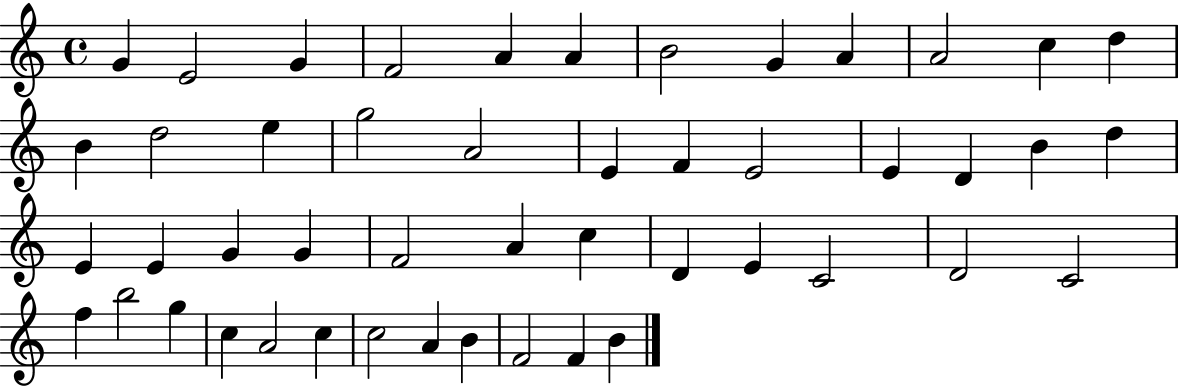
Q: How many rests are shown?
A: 0